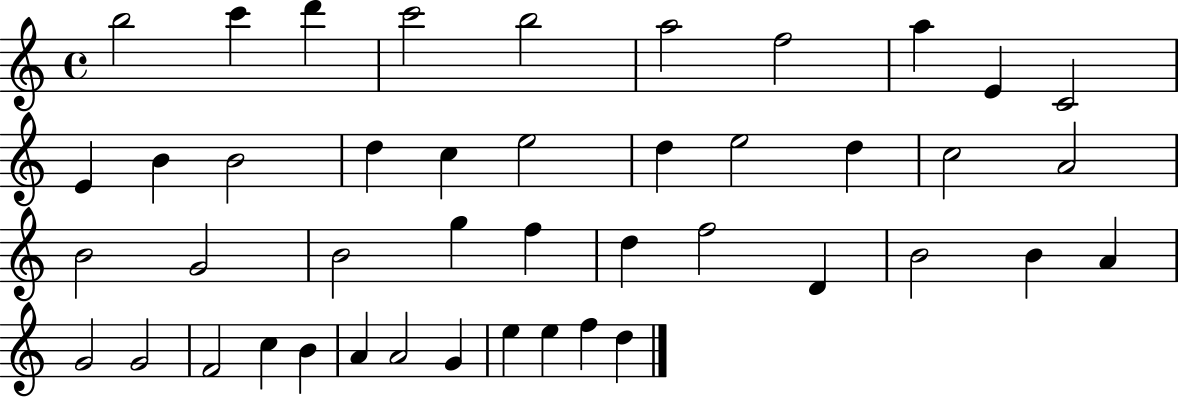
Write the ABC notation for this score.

X:1
T:
M:C
L:1/8
K:C
b4 c'2 d'2 | c'4 b4 | a4 f4 | a2 E2 C4 |
E2 B2 B4 | d2 c2 e4 | d2 e4 d2 | c4 A4 |
B4 G4 | B4 g2 f2 | d2 f4 D2 | B4 B2 A2 |
G4 G4 | F4 c2 B2 | A2 A4 G2 | e2 e2 f2 d2 |]